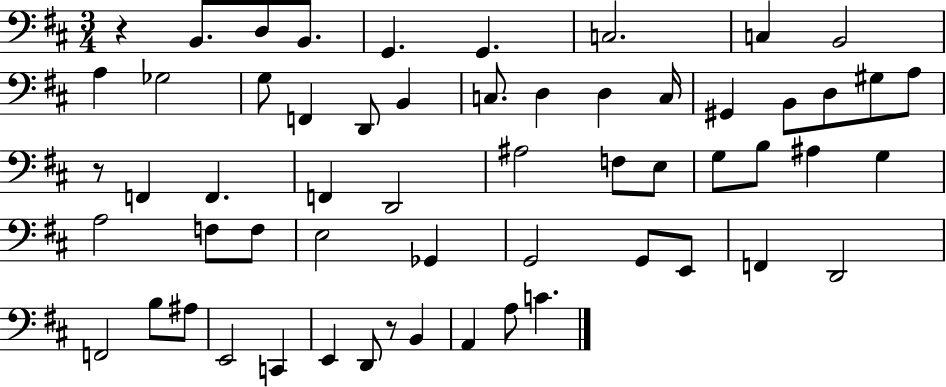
R/q B2/e. D3/e B2/e. G2/q. G2/q. C3/h. C3/q B2/h A3/q Gb3/h G3/e F2/q D2/e B2/q C3/e. D3/q D3/q C3/s G#2/q B2/e D3/e G#3/e A3/e R/e F2/q F2/q. F2/q D2/h A#3/h F3/e E3/e G3/e B3/e A#3/q G3/q A3/h F3/e F3/e E3/h Gb2/q G2/h G2/e E2/e F2/q D2/h F2/h B3/e A#3/e E2/h C2/q E2/q D2/e R/e B2/q A2/q A3/e C4/q.